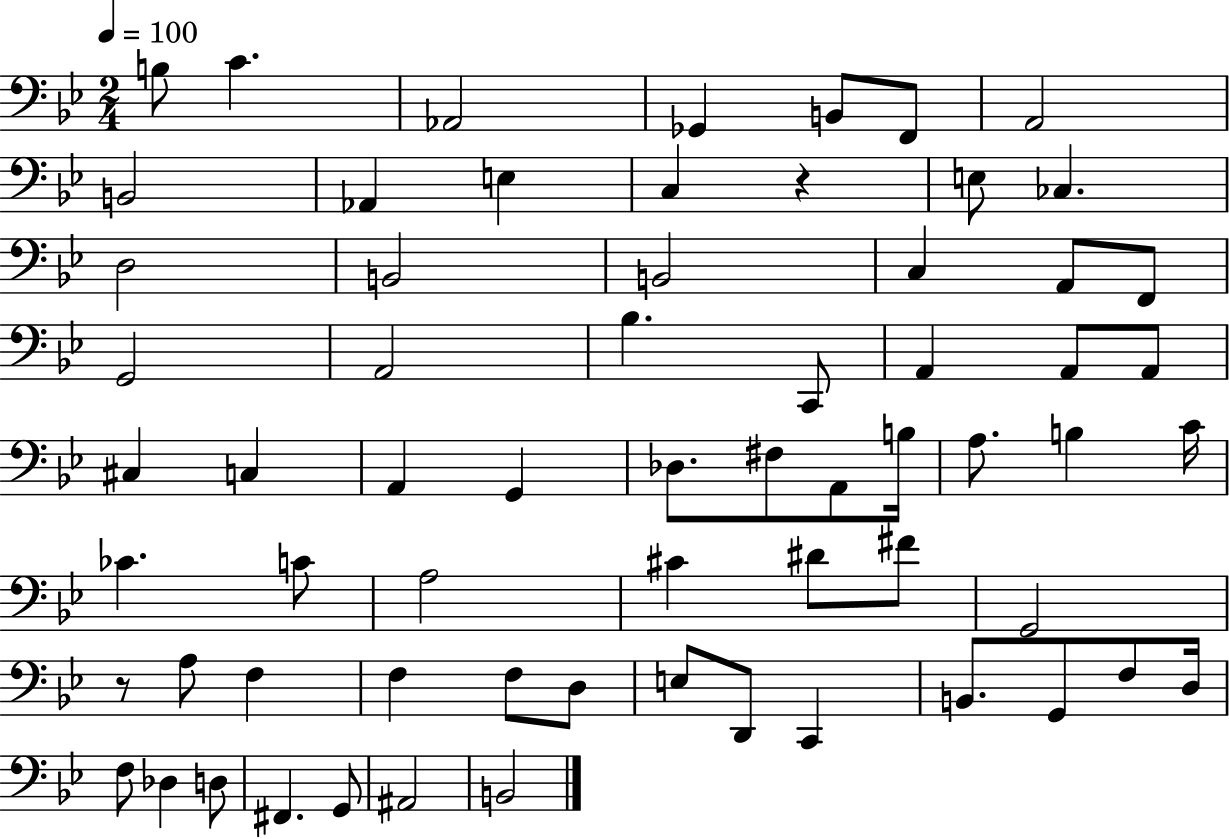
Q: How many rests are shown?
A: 2